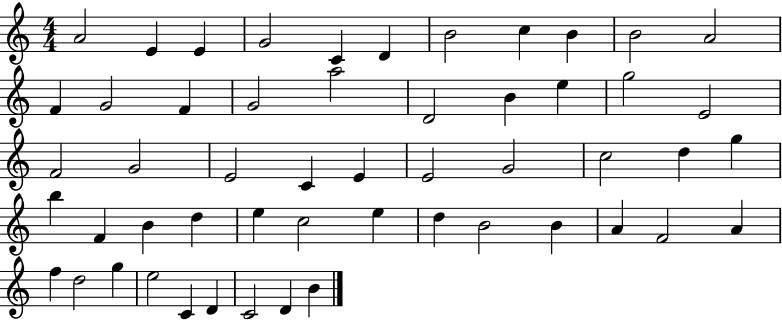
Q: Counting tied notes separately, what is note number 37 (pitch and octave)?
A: C5